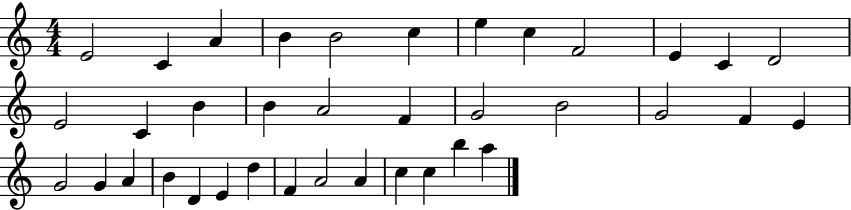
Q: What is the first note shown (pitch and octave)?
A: E4